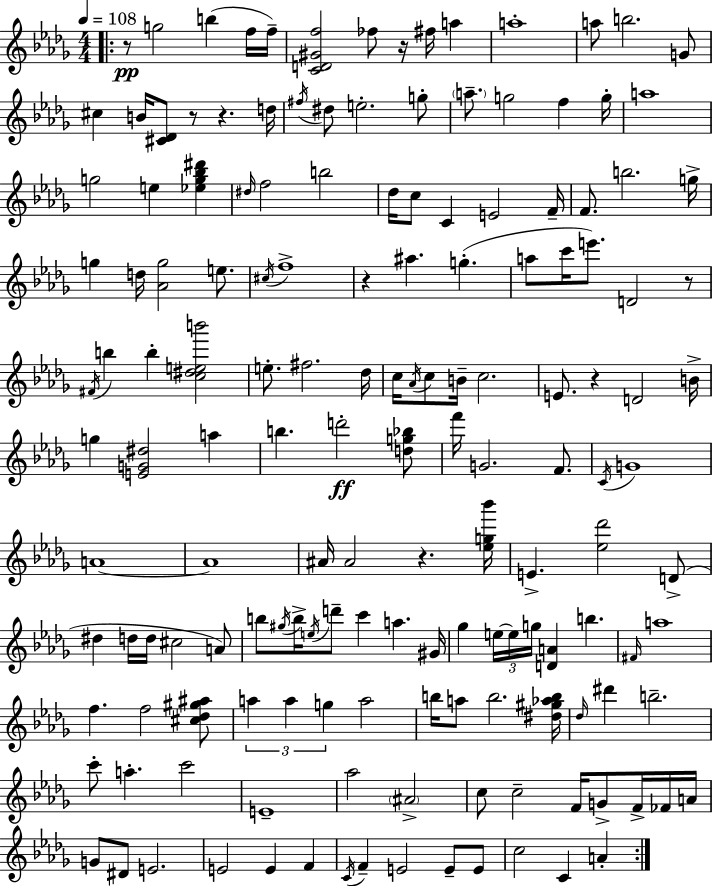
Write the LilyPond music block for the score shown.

{
  \clef treble
  \numericTimeSignature
  \time 4/4
  \key bes \minor
  \tempo 4 = 108
  \repeat volta 2 { \bar ".|:" r8\pp g''2 b''4( f''16 f''16--) | <c' d' gis' f''>2 fes''8 r16 fis''16 a''4 | a''1-. | a''8 b''2. g'8 | \break cis''4 b'16 <cis' des'>8 r8 r4. d''16 | \acciaccatura { fis''16 } dis''8 e''2.-. g''8-. | \parenthesize a''8.-- g''2 f''4 g''16-. | a''1 | \break g''2 e''4 <ees'' g'' bes'' dis'''>4 | \grace { dis''16 } f''2 b''2 | des''16 c''8 c'4 e'2 f'16-- | f'8. b''2. g''16-> | \break g''4 d''16 <aes' g''>2 e''8. | \acciaccatura { cis''16 } f''1-> | r4 ais''4. g''4.-.( | a''8 c'''16 e'''8.) d'2 r8 | \break \acciaccatura { fis'16 } b''4 b''4-. <c'' dis'' e'' b'''>2 | e''8.-. fis''2. des''16 | c''16 \acciaccatura { aes'16 } c''8 b'16-- c''2. | e'8. r4 d'2 b'16-> | \break g''4 <e' g' dis''>2 a''4 | b''4. d'''2-.\ff <d'' g'' bes''>8 | f'''16 g'2. f'8. | \acciaccatura { c'16 } g'1 | \break a'1~ | a'1 | ais'16 ais'2 r4. <ees'' g'' bes'''>16 | e'4.-> <ees'' des'''>2 d'8->( | \break dis''4 d''16 d''16 cis''2 a'8) | b''8 \acciaccatura { gis''16 } b''16-> \acciaccatura { e''16 } d'''8-- c'''4 a''4. gis'16 | ges''4 \tuplet 3/2 { e''16~ e''16 g''16 } <d' a'>4 b''4. | \grace { fis'16 } a''1 | \break f''4. f''2 <cis'' des'' gis'' ais''>8 | \tuplet 3/2 { a''4 a''4 g''4 } a''2 | b''16 a''8 b''2. <dis'' gis'' aes'' b''>16 | \grace { des''16 } dis'''4 b''2.-- | \break c'''8-. a''4.-. c'''2 | e'1-- | aes''2 \parenthesize ais'2-> | c''8 c''2-- f'16 g'8-> f'16-> fes'16 a'16 | \break g'8 dis'8 e'2. | e'2 e'4 f'4 | \acciaccatura { c'16 } f'4-- e'2 e'8-- e'8 | c''2 c'4 a'4-. | \break }
}